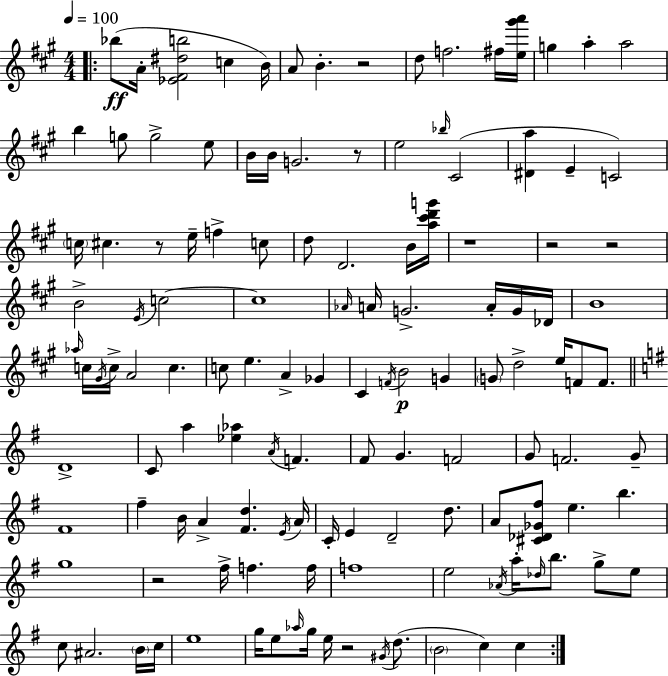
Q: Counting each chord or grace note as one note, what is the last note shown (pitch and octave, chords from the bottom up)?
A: C5